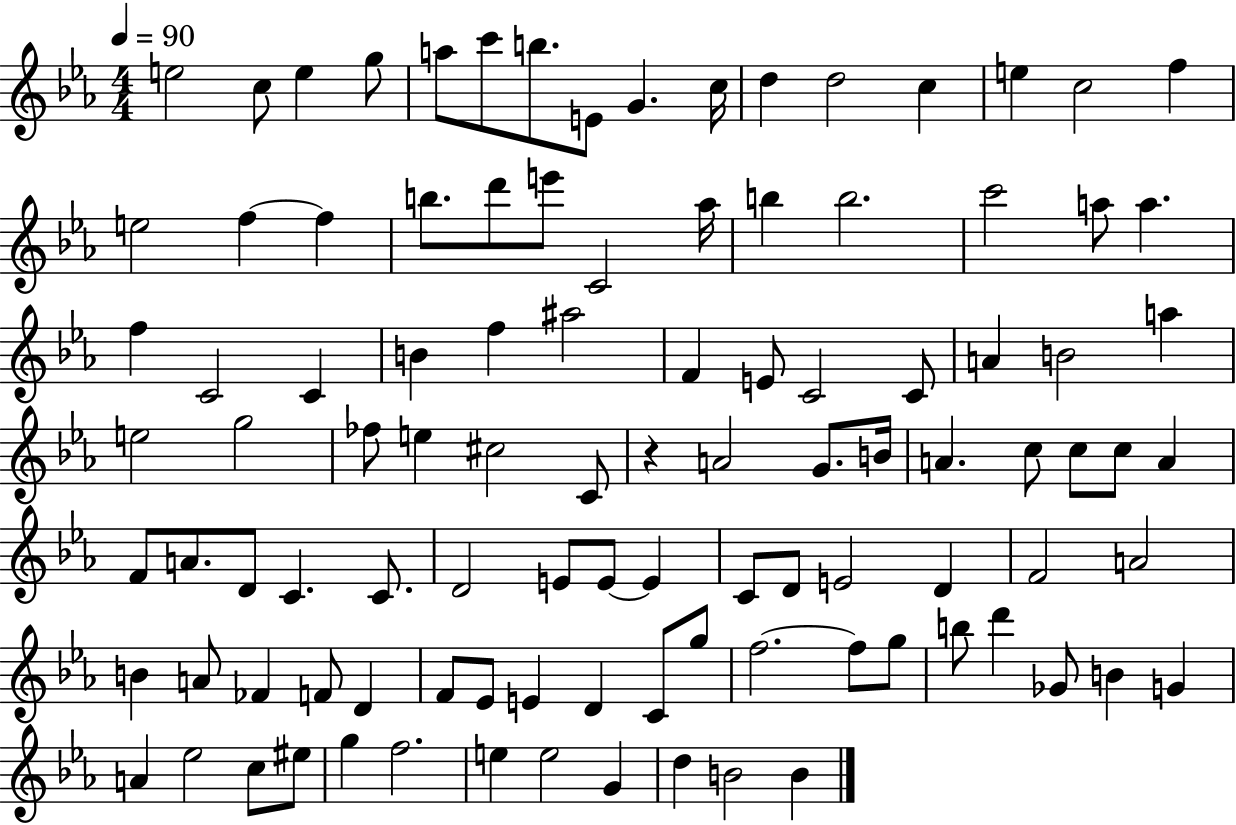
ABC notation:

X:1
T:
M:4/4
L:1/8
Q:1/4=90
K:Eb
=e4 c =e2 g | =a c' =b3/2 =E G3 c/2 | d2 d4 c2 | =e2 c4 f2 |
=e4 f2- f2 | =b3/2 d' =e' C4 a/2 | =b2 =b6 | c'4 =a =a3 |
f2 C4 C2 | =B2 f2 ^a4 | F2 =E C4 C | =A2 =B4 =a2 |
=e4 g4 | _f =e2 ^c4 =C | z2 =A4 G3/2 =B/2 | =A3 c c c =A2 |
F =A3/2 D C3 C3/2 | D4 =E =E- =E2 | C D =E4 D2 | F4 =A4 |
=B2 =A _F2 =F D2 | F E =E2 D2 C g | f6- f g | =b d'2 _G =B2 =G2 |
=A2 e4 c ^e | g2 f6 | =e2 =e4 G2 | d2 =B4 =B2 |]